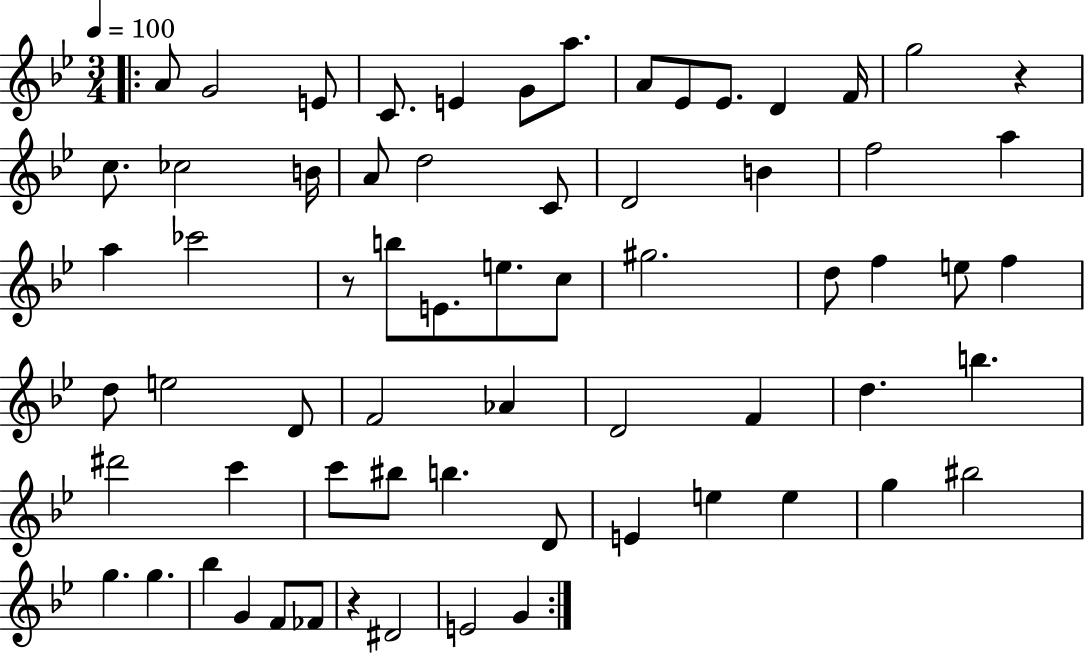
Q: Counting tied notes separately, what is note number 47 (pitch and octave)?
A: B#5